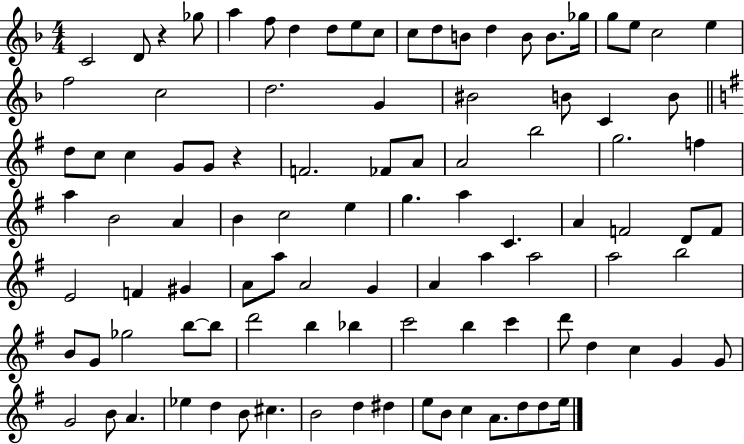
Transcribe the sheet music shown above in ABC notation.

X:1
T:
M:4/4
L:1/8
K:F
C4 D z2 _g | a2 f d2 d e c | c d =B d2 =B =B3/2 _g/2 | g e c4 e2 |
f4 c4 | d6 G2 | ^B4 =B C2 =B ||
K:G
d c c2 G G z2 | =F6 _F A | A4 b4 | g6 =f2 |
a2 B4 A2 | B2 c4 e2 | g3 a2 C3 | A2 =F4 D =F |
E4 =F2 ^G2 | A a A4 G2 | A2 a2 a4 | a4 b4 |
B G _g4 b- b | d'4 b2 _b2 | c'4 b2 c'2 | d' d2 c2 G2 G |
G4 B A3 | _e2 d2 B ^c3 | B4 d2 ^d2 | e B c2 A3/2 d d e/2 |]